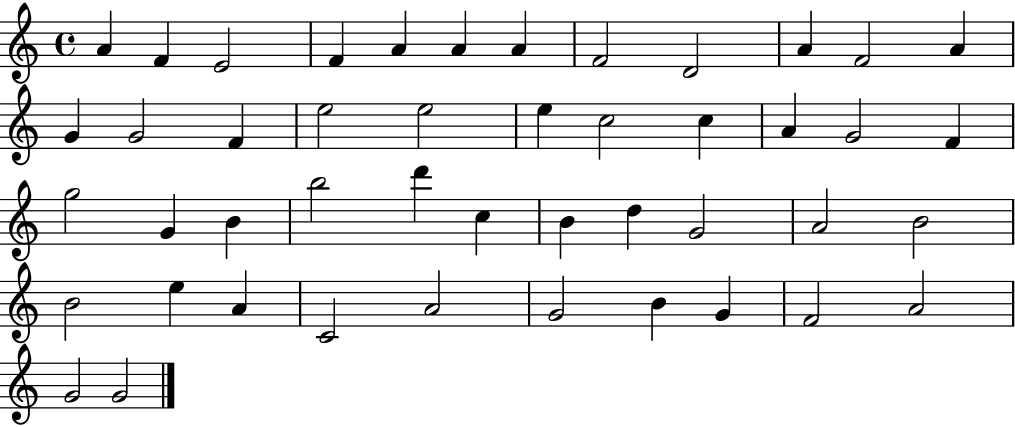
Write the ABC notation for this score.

X:1
T:
M:C
L:1/8
K:C
A2 F2 E4 | F2 A2 A2 A2 | F4 D4 | A2 F4 A2 |
G2 G4 F2 | e4 e4 | e2 c4 c2 | A2 G4 F2 |
g4 G2 B2 | b4 d'2 c2 | B2 d2 G4 | A4 B4 |
B4 e2 A2 | C4 A4 | G4 B2 G2 | F4 A4 |
G4 G4 |]